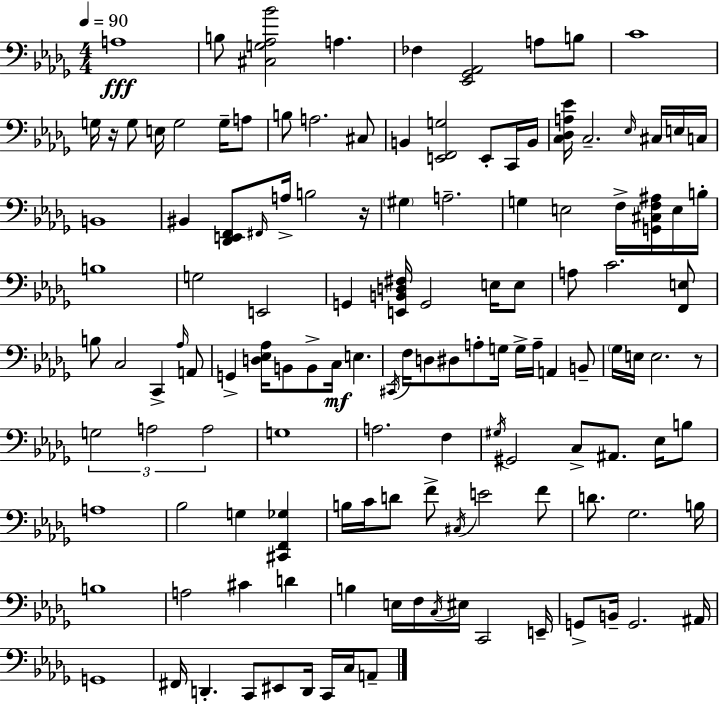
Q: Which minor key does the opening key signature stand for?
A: Bb minor